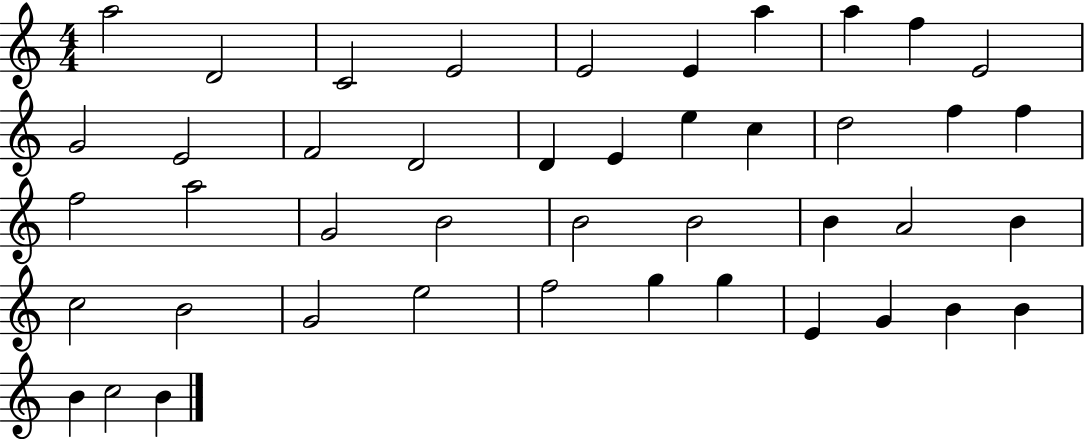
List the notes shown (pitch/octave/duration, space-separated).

A5/h D4/h C4/h E4/h E4/h E4/q A5/q A5/q F5/q E4/h G4/h E4/h F4/h D4/h D4/q E4/q E5/q C5/q D5/h F5/q F5/q F5/h A5/h G4/h B4/h B4/h B4/h B4/q A4/h B4/q C5/h B4/h G4/h E5/h F5/h G5/q G5/q E4/q G4/q B4/q B4/q B4/q C5/h B4/q